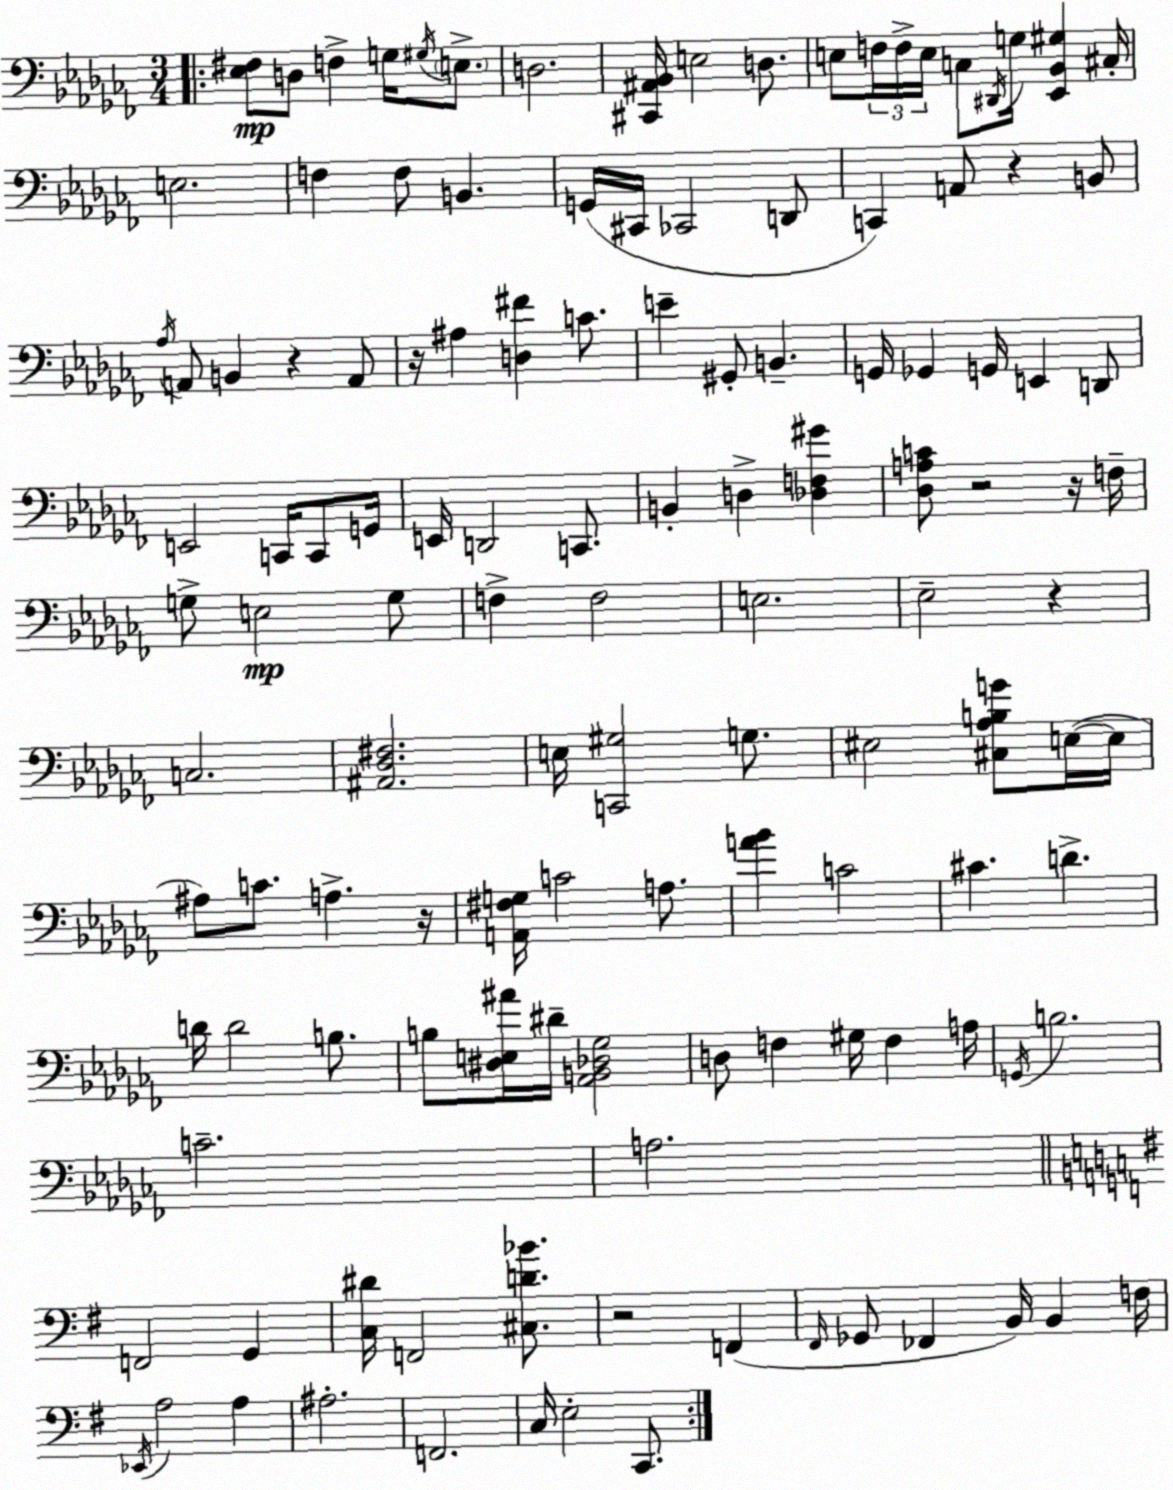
X:1
T:
M:3/4
L:1/8
K:Abm clef=bass
|: !mp![E,^F,] =D, !accent!=F,2 =G,/2 {/^G,/2} !accent!=E,3/2 | =D,6 | [^C,,^A,,B,,]/2 =E,4 =D,3/2 | =E, (3=F,/2 !accent!=F,/2 =E,/2 =C, {/^D,,/2} =G,/2 [_E,,B,,^G,]2 .^C,/2 |
=E,6 | =F,2 =F, =B,,3 | (=G,,/2 ^C,,/2 _C,,4 =D,, | =C,,2) =A,, z2 =B,, |
{/A,/2} =A,, =B,,2 z2 =A,, | z/2 ^A,2 [=D,^F]2 =C3/2 | !tenuto!=E2 .^G,, !tenuto!=B,,3 | =G,,/2 _G,,2 =G,,/2 =E,,2 =D,, |
=E,,4 =C,,/2 =C,, =G,,/2 | =E,,/2 =D,,4 =C,,3/2 | .=B,,2 !accent!=D,2 [_D,=F,^G]2 | [D,=A,=C] z4 z/2 !tenuto!=F,/2 |
!accent!=G, !mp!=E,4 =G, | !accent!=F,2 =F,4 | =E,6 | !tenuto!E,4 z2 |
=C,6 | [^A,,D,^F,]6 | =E,/2 [=C,,^G,]4 =G,3/2 | ^E,4 [^C,A,=B,=G] (=E,/2- =E,/2 |
^A,) =C3/2 !accent!=A,3 z/2 | [=A,,^F,=G,]/2 =C4 =A,3/2 | [=AB]2 =C4 | ^C3 !accent!=D3 |
=D/2 =D4 =B,3/2 | =B, [^D,=E,^A]/2 !tenuto!^D/2 [_A,,=B,,_D,G,]4 | =D, =F,2 ^G,/2 =F,2 =A,/2 | {/=G,,/2} =B,6 |
!tenuto!=C6 | =A,6 ||
K:G clef=bass
=F,,4 G,,2 | [C,^D]/2 =F,,4 [^C,=D_B]3/2 | z4 (=F,,2 | {F,,/2} _G,, _F,,2 B,,/2) B,,2 =F,/2 |
{/_E,,/2} A,4 A,2 | .^A,6 | =F,,6 | C,/2 .E,4 C,,3/2 :|